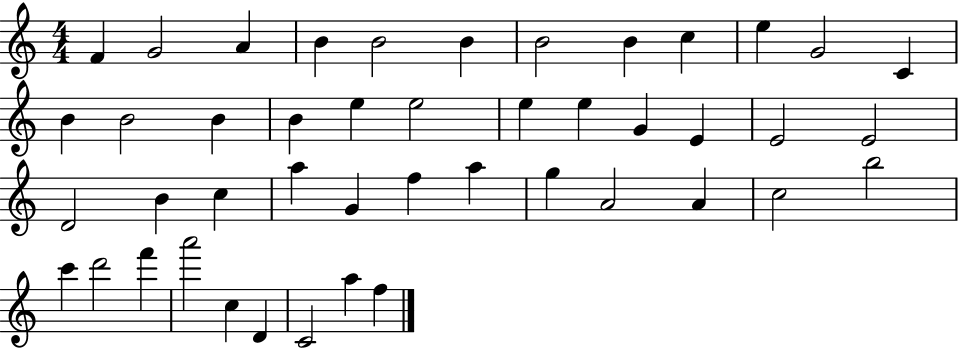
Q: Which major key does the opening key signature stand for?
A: C major